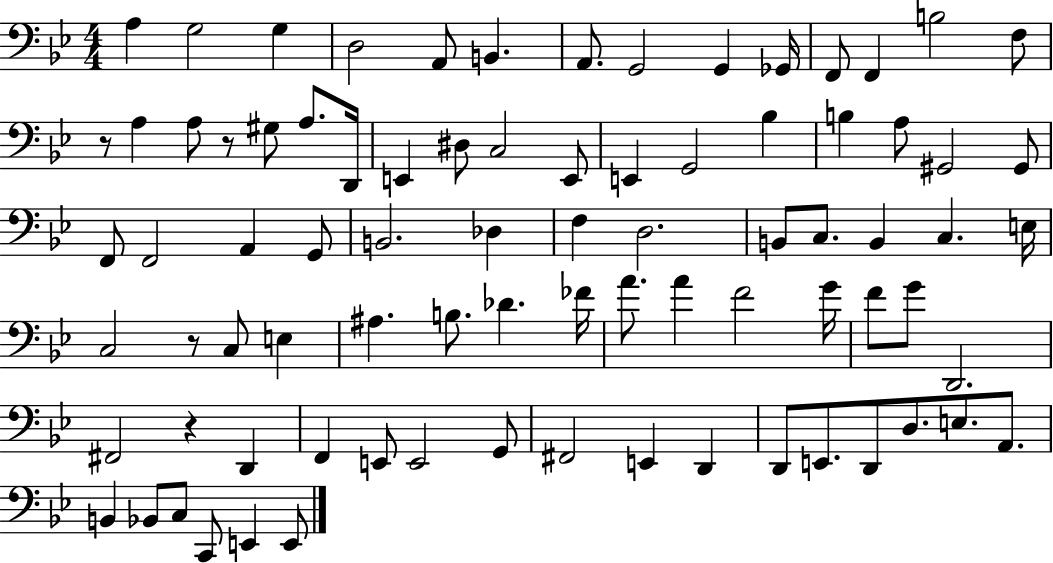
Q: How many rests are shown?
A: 4